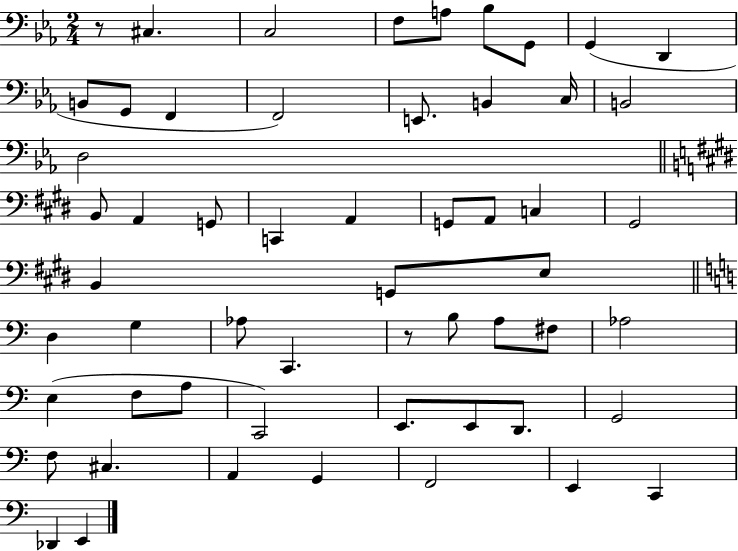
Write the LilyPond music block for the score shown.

{
  \clef bass
  \numericTimeSignature
  \time 2/4
  \key ees \major
  r8 cis4. | c2 | f8 a8 bes8 g,8 | g,4( d,4 | \break b,8 g,8 f,4 | f,2) | e,8. b,4 c16 | b,2 | \break d2 | \bar "||" \break \key e \major b,8 a,4 g,8 | c,4 a,4 | g,8 a,8 c4 | gis,2 | \break b,4 g,8 e8 | \bar "||" \break \key c \major d4 g4 | aes8 c,4. | r8 b8 a8 fis8 | aes2 | \break e4( f8 a8 | c,2) | e,8. e,8 d,8. | g,2 | \break f8 cis4. | a,4 g,4 | f,2 | e,4 c,4 | \break des,4 e,4 | \bar "|."
}